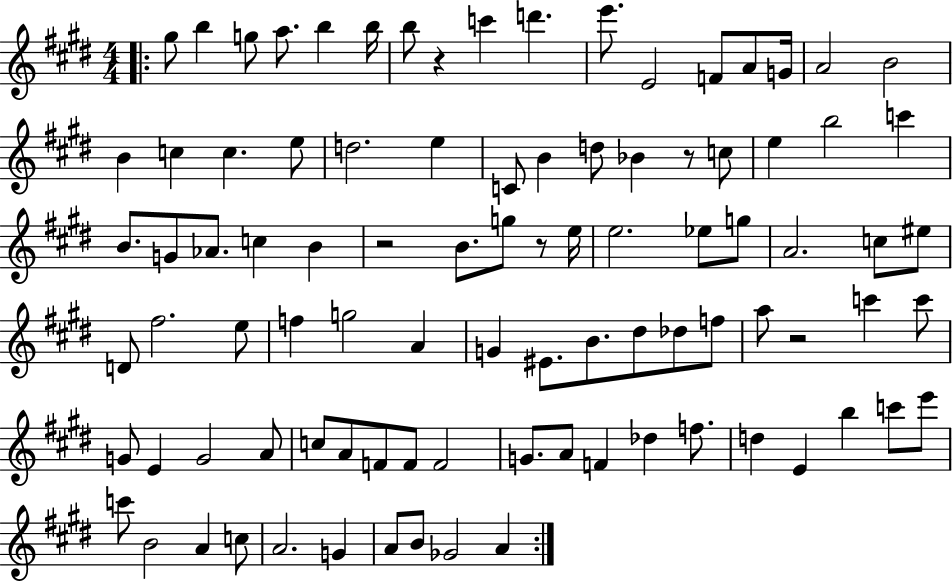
X:1
T:
M:4/4
L:1/8
K:E
|: g b2 =g a3/2 b2 b/2 | b z2 =c'2 =d'3 | e'3/2 E4 =F A =G/2 | A4 B4 |
B2 =c2 =c3 e | =d6 e2 | =C B2 =d _B2 z =c | e2 b4 =c'2 |
B3/2 =G _A3/2 =c2 B2 | z4 B3/2 =g z e/2 | e6 _e =g | A6 =c ^e |
=D f6 e | =f2 =g4 A2 | =G2 ^E3/2 B3/2 d _d =f | a z4 =c'2 =c' |
=G E2 =G4 A | =c A =F =F =F4 | =G3/2 A =F2 _d2 =f3/2 | =d2 E2 b2 =c' e' |
=c' B4 A2 =c | A6 =G2 | A B _G4 A2 :|